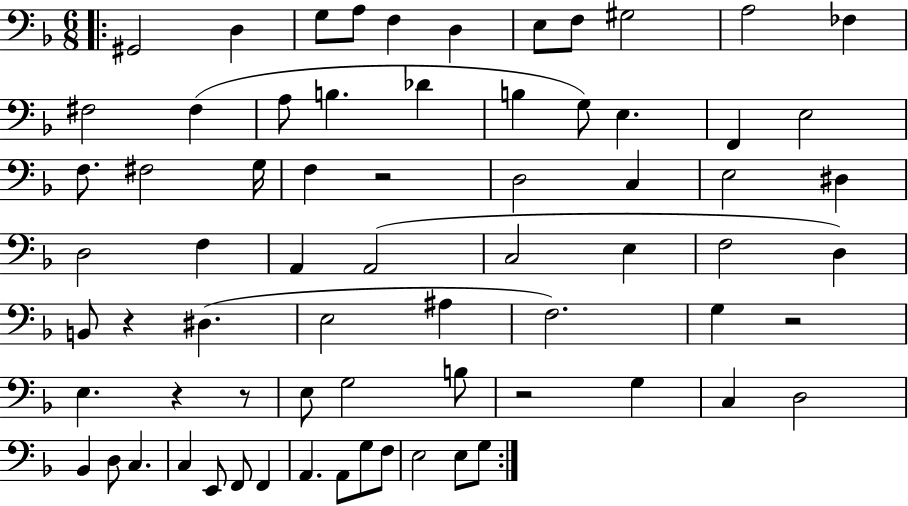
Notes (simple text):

G#2/h D3/q G3/e A3/e F3/q D3/q E3/e F3/e G#3/h A3/h Fb3/q F#3/h F#3/q A3/e B3/q. Db4/q B3/q G3/e E3/q. F2/q E3/h F3/e. F#3/h G3/s F3/q R/h D3/h C3/q E3/h D#3/q D3/h F3/q A2/q A2/h C3/h E3/q F3/h D3/q B2/e R/q D#3/q. E3/h A#3/q F3/h. G3/q R/h E3/q. R/q R/e E3/e G3/h B3/e R/h G3/q C3/q D3/h Bb2/q D3/e C3/q. C3/q E2/e F2/e F2/q A2/q. A2/e G3/e F3/e E3/h E3/e G3/e